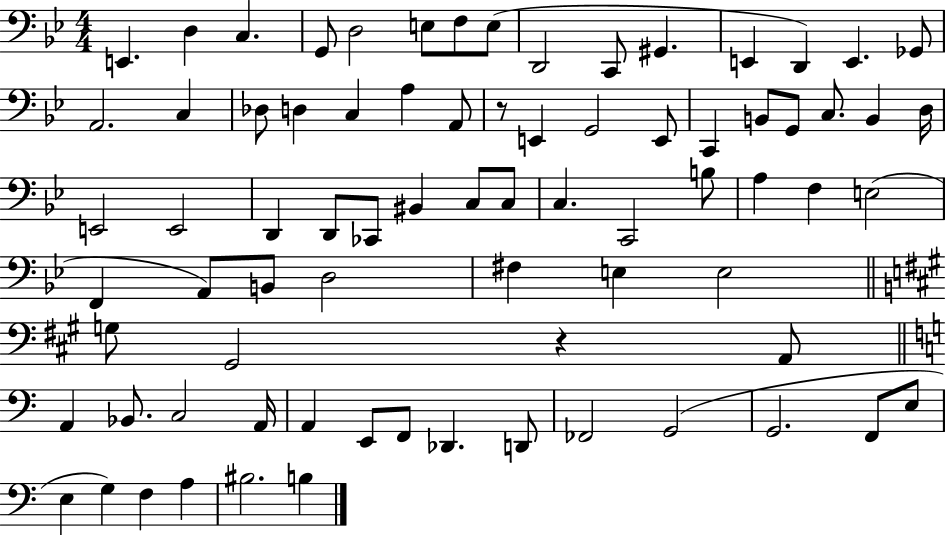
E2/q. D3/q C3/q. G2/e D3/h E3/e F3/e E3/e D2/h C2/e G#2/q. E2/q D2/q E2/q. Gb2/e A2/h. C3/q Db3/e D3/q C3/q A3/q A2/e R/e E2/q G2/h E2/e C2/q B2/e G2/e C3/e. B2/q D3/s E2/h E2/h D2/q D2/e Cb2/e B#2/q C3/e C3/e C3/q. C2/h B3/e A3/q F3/q E3/h F2/q A2/e B2/e D3/h F#3/q E3/q E3/h G3/e G#2/h R/q A2/e A2/q Bb2/e. C3/h A2/s A2/q E2/e F2/e Db2/q. D2/e Fb2/h G2/h G2/h. F2/e E3/e E3/q G3/q F3/q A3/q B#3/h. B3/q